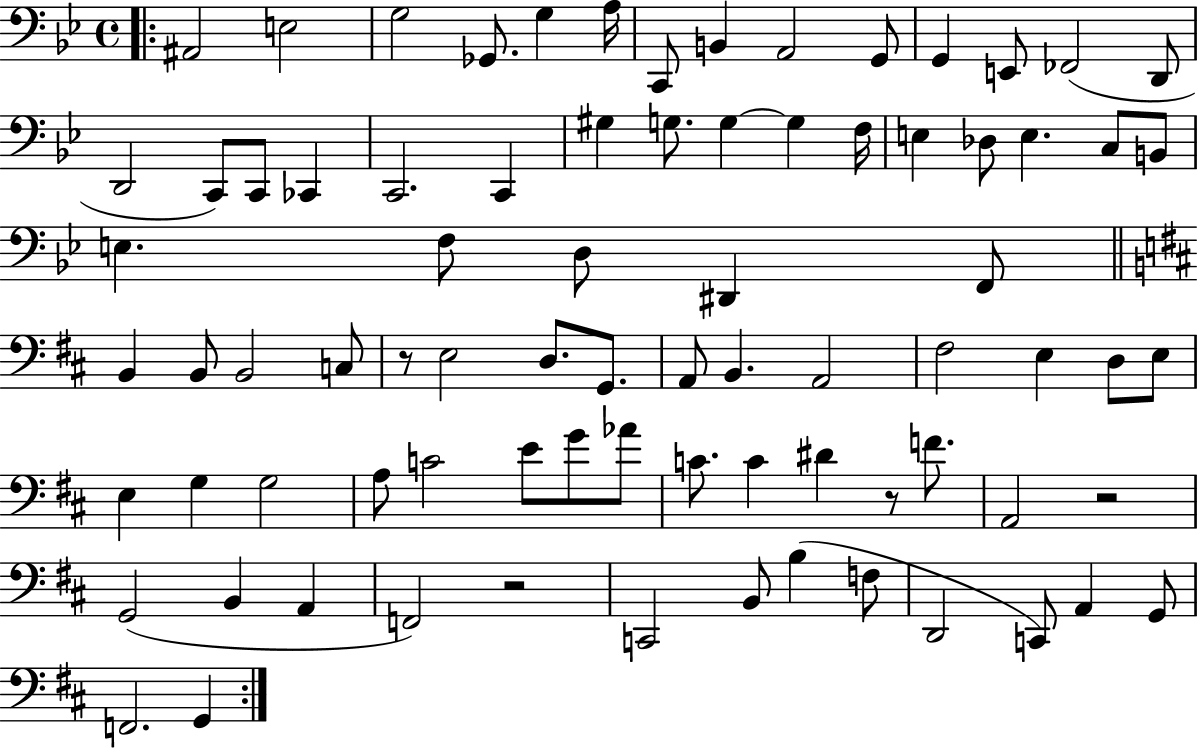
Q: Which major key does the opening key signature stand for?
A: Bb major